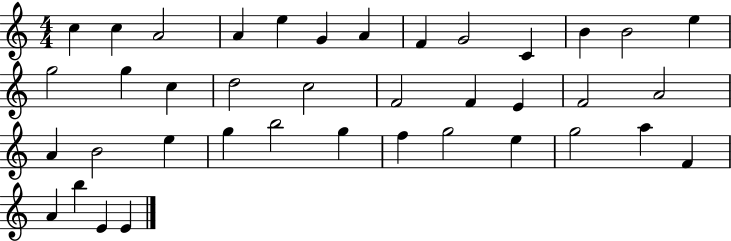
{
  \clef treble
  \numericTimeSignature
  \time 4/4
  \key c \major
  c''4 c''4 a'2 | a'4 e''4 g'4 a'4 | f'4 g'2 c'4 | b'4 b'2 e''4 | \break g''2 g''4 c''4 | d''2 c''2 | f'2 f'4 e'4 | f'2 a'2 | \break a'4 b'2 e''4 | g''4 b''2 g''4 | f''4 g''2 e''4 | g''2 a''4 f'4 | \break a'4 b''4 e'4 e'4 | \bar "|."
}